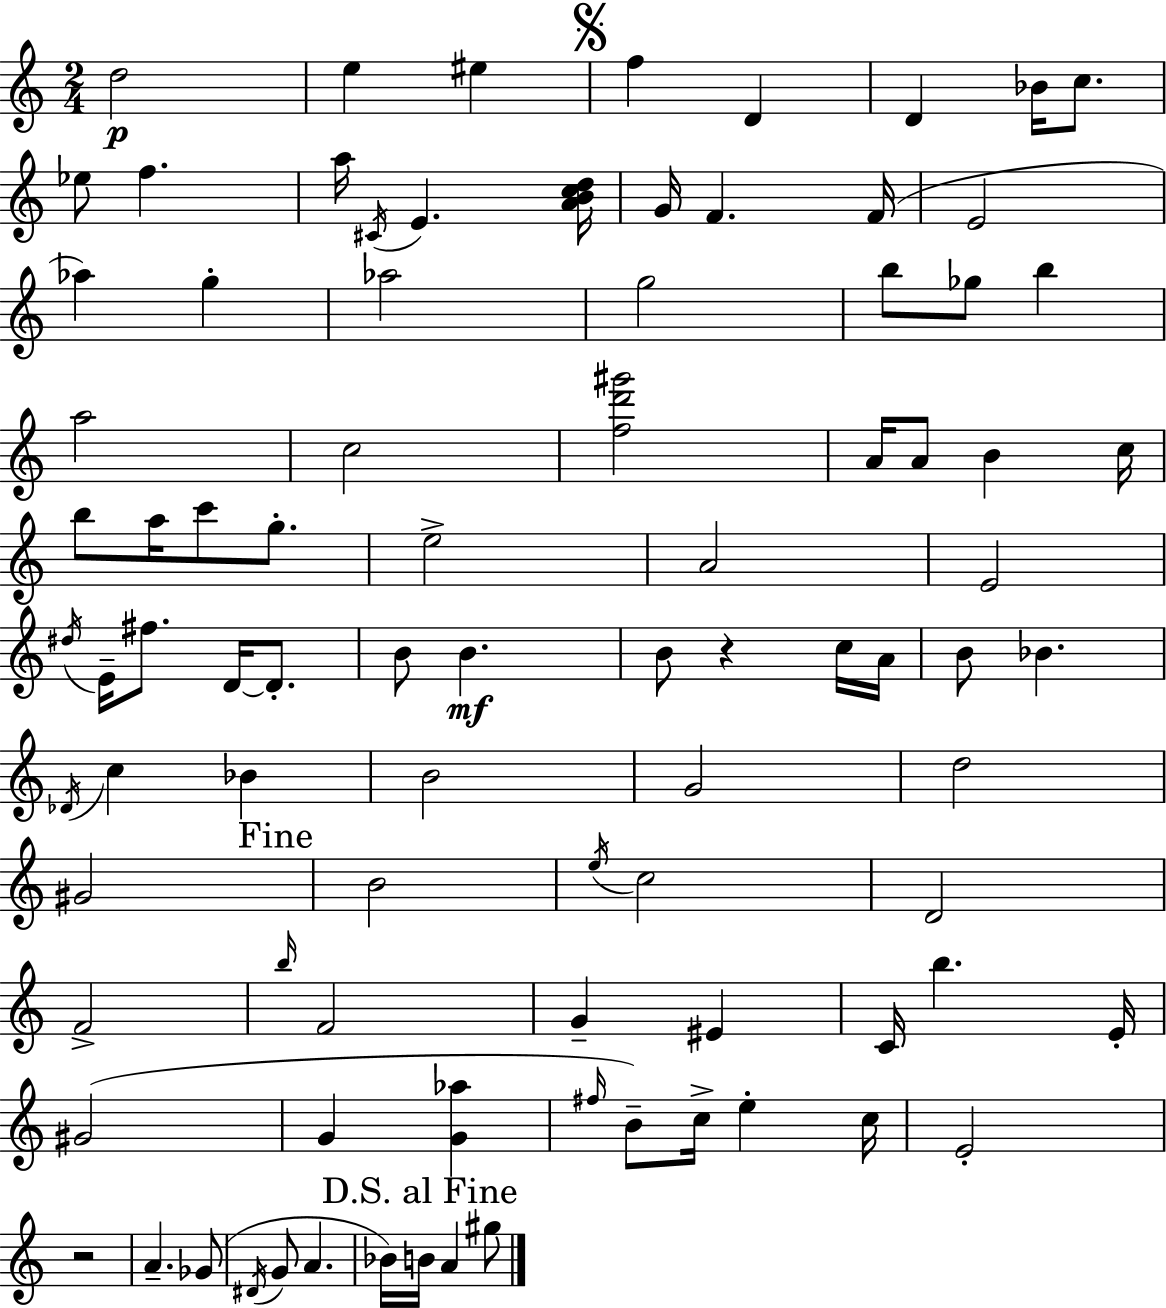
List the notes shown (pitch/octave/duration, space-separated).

D5/h E5/q E#5/q F5/q D4/q D4/q Bb4/s C5/e. Eb5/e F5/q. A5/s {C#4/s} E4/q. [A4,B4,C5,D5]/s G4/s F4/q. F4/s E4/h Ab5/q G5/q Ab5/h G5/h B5/e Gb5/e B5/q A5/h C5/h [F5,D6,G#6]/h A4/s A4/e B4/q C5/s B5/e A5/s C6/e G5/e. E5/h A4/h E4/h {D#5/s} E4/s F#5/e. D4/s D4/e. B4/e B4/q. B4/e R/q C5/s A4/s B4/e Bb4/q. {Db4/s} C5/q Bb4/q B4/h G4/h D5/h G#4/h B4/h {E5/s} C5/h D4/h F4/h {B5/s} F4/h G4/q E#4/q C4/s B5/q. E4/s G#4/h G4/q [G4,Ab5]/q {F#5/s} B4/e C5/s E5/q C5/s E4/h R/h A4/q. Gb4/e {D#4/s} G4/e A4/q. Bb4/s B4/s A4/q G#5/e